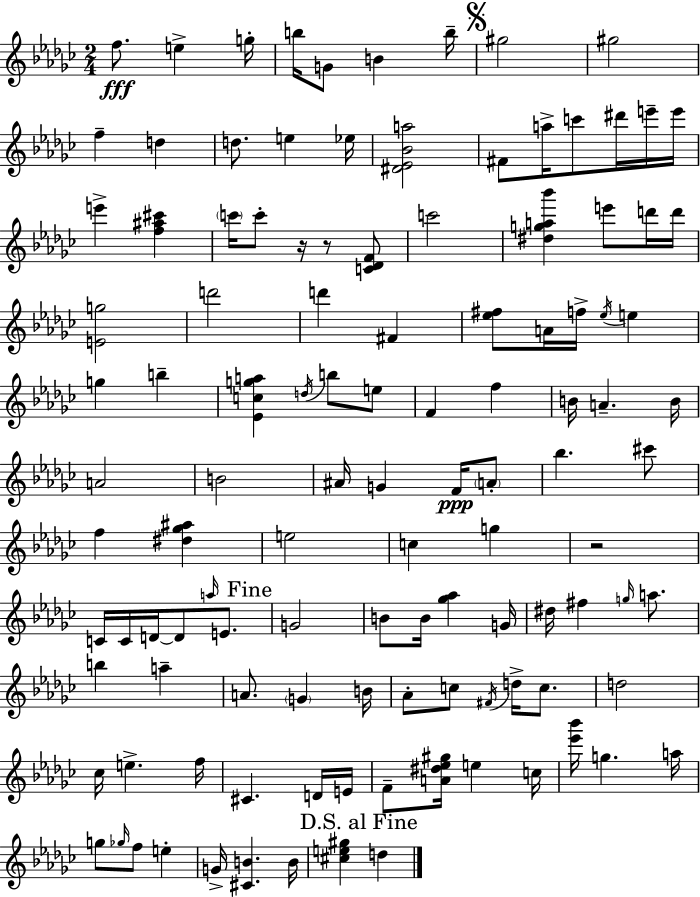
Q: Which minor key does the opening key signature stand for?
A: Eb minor